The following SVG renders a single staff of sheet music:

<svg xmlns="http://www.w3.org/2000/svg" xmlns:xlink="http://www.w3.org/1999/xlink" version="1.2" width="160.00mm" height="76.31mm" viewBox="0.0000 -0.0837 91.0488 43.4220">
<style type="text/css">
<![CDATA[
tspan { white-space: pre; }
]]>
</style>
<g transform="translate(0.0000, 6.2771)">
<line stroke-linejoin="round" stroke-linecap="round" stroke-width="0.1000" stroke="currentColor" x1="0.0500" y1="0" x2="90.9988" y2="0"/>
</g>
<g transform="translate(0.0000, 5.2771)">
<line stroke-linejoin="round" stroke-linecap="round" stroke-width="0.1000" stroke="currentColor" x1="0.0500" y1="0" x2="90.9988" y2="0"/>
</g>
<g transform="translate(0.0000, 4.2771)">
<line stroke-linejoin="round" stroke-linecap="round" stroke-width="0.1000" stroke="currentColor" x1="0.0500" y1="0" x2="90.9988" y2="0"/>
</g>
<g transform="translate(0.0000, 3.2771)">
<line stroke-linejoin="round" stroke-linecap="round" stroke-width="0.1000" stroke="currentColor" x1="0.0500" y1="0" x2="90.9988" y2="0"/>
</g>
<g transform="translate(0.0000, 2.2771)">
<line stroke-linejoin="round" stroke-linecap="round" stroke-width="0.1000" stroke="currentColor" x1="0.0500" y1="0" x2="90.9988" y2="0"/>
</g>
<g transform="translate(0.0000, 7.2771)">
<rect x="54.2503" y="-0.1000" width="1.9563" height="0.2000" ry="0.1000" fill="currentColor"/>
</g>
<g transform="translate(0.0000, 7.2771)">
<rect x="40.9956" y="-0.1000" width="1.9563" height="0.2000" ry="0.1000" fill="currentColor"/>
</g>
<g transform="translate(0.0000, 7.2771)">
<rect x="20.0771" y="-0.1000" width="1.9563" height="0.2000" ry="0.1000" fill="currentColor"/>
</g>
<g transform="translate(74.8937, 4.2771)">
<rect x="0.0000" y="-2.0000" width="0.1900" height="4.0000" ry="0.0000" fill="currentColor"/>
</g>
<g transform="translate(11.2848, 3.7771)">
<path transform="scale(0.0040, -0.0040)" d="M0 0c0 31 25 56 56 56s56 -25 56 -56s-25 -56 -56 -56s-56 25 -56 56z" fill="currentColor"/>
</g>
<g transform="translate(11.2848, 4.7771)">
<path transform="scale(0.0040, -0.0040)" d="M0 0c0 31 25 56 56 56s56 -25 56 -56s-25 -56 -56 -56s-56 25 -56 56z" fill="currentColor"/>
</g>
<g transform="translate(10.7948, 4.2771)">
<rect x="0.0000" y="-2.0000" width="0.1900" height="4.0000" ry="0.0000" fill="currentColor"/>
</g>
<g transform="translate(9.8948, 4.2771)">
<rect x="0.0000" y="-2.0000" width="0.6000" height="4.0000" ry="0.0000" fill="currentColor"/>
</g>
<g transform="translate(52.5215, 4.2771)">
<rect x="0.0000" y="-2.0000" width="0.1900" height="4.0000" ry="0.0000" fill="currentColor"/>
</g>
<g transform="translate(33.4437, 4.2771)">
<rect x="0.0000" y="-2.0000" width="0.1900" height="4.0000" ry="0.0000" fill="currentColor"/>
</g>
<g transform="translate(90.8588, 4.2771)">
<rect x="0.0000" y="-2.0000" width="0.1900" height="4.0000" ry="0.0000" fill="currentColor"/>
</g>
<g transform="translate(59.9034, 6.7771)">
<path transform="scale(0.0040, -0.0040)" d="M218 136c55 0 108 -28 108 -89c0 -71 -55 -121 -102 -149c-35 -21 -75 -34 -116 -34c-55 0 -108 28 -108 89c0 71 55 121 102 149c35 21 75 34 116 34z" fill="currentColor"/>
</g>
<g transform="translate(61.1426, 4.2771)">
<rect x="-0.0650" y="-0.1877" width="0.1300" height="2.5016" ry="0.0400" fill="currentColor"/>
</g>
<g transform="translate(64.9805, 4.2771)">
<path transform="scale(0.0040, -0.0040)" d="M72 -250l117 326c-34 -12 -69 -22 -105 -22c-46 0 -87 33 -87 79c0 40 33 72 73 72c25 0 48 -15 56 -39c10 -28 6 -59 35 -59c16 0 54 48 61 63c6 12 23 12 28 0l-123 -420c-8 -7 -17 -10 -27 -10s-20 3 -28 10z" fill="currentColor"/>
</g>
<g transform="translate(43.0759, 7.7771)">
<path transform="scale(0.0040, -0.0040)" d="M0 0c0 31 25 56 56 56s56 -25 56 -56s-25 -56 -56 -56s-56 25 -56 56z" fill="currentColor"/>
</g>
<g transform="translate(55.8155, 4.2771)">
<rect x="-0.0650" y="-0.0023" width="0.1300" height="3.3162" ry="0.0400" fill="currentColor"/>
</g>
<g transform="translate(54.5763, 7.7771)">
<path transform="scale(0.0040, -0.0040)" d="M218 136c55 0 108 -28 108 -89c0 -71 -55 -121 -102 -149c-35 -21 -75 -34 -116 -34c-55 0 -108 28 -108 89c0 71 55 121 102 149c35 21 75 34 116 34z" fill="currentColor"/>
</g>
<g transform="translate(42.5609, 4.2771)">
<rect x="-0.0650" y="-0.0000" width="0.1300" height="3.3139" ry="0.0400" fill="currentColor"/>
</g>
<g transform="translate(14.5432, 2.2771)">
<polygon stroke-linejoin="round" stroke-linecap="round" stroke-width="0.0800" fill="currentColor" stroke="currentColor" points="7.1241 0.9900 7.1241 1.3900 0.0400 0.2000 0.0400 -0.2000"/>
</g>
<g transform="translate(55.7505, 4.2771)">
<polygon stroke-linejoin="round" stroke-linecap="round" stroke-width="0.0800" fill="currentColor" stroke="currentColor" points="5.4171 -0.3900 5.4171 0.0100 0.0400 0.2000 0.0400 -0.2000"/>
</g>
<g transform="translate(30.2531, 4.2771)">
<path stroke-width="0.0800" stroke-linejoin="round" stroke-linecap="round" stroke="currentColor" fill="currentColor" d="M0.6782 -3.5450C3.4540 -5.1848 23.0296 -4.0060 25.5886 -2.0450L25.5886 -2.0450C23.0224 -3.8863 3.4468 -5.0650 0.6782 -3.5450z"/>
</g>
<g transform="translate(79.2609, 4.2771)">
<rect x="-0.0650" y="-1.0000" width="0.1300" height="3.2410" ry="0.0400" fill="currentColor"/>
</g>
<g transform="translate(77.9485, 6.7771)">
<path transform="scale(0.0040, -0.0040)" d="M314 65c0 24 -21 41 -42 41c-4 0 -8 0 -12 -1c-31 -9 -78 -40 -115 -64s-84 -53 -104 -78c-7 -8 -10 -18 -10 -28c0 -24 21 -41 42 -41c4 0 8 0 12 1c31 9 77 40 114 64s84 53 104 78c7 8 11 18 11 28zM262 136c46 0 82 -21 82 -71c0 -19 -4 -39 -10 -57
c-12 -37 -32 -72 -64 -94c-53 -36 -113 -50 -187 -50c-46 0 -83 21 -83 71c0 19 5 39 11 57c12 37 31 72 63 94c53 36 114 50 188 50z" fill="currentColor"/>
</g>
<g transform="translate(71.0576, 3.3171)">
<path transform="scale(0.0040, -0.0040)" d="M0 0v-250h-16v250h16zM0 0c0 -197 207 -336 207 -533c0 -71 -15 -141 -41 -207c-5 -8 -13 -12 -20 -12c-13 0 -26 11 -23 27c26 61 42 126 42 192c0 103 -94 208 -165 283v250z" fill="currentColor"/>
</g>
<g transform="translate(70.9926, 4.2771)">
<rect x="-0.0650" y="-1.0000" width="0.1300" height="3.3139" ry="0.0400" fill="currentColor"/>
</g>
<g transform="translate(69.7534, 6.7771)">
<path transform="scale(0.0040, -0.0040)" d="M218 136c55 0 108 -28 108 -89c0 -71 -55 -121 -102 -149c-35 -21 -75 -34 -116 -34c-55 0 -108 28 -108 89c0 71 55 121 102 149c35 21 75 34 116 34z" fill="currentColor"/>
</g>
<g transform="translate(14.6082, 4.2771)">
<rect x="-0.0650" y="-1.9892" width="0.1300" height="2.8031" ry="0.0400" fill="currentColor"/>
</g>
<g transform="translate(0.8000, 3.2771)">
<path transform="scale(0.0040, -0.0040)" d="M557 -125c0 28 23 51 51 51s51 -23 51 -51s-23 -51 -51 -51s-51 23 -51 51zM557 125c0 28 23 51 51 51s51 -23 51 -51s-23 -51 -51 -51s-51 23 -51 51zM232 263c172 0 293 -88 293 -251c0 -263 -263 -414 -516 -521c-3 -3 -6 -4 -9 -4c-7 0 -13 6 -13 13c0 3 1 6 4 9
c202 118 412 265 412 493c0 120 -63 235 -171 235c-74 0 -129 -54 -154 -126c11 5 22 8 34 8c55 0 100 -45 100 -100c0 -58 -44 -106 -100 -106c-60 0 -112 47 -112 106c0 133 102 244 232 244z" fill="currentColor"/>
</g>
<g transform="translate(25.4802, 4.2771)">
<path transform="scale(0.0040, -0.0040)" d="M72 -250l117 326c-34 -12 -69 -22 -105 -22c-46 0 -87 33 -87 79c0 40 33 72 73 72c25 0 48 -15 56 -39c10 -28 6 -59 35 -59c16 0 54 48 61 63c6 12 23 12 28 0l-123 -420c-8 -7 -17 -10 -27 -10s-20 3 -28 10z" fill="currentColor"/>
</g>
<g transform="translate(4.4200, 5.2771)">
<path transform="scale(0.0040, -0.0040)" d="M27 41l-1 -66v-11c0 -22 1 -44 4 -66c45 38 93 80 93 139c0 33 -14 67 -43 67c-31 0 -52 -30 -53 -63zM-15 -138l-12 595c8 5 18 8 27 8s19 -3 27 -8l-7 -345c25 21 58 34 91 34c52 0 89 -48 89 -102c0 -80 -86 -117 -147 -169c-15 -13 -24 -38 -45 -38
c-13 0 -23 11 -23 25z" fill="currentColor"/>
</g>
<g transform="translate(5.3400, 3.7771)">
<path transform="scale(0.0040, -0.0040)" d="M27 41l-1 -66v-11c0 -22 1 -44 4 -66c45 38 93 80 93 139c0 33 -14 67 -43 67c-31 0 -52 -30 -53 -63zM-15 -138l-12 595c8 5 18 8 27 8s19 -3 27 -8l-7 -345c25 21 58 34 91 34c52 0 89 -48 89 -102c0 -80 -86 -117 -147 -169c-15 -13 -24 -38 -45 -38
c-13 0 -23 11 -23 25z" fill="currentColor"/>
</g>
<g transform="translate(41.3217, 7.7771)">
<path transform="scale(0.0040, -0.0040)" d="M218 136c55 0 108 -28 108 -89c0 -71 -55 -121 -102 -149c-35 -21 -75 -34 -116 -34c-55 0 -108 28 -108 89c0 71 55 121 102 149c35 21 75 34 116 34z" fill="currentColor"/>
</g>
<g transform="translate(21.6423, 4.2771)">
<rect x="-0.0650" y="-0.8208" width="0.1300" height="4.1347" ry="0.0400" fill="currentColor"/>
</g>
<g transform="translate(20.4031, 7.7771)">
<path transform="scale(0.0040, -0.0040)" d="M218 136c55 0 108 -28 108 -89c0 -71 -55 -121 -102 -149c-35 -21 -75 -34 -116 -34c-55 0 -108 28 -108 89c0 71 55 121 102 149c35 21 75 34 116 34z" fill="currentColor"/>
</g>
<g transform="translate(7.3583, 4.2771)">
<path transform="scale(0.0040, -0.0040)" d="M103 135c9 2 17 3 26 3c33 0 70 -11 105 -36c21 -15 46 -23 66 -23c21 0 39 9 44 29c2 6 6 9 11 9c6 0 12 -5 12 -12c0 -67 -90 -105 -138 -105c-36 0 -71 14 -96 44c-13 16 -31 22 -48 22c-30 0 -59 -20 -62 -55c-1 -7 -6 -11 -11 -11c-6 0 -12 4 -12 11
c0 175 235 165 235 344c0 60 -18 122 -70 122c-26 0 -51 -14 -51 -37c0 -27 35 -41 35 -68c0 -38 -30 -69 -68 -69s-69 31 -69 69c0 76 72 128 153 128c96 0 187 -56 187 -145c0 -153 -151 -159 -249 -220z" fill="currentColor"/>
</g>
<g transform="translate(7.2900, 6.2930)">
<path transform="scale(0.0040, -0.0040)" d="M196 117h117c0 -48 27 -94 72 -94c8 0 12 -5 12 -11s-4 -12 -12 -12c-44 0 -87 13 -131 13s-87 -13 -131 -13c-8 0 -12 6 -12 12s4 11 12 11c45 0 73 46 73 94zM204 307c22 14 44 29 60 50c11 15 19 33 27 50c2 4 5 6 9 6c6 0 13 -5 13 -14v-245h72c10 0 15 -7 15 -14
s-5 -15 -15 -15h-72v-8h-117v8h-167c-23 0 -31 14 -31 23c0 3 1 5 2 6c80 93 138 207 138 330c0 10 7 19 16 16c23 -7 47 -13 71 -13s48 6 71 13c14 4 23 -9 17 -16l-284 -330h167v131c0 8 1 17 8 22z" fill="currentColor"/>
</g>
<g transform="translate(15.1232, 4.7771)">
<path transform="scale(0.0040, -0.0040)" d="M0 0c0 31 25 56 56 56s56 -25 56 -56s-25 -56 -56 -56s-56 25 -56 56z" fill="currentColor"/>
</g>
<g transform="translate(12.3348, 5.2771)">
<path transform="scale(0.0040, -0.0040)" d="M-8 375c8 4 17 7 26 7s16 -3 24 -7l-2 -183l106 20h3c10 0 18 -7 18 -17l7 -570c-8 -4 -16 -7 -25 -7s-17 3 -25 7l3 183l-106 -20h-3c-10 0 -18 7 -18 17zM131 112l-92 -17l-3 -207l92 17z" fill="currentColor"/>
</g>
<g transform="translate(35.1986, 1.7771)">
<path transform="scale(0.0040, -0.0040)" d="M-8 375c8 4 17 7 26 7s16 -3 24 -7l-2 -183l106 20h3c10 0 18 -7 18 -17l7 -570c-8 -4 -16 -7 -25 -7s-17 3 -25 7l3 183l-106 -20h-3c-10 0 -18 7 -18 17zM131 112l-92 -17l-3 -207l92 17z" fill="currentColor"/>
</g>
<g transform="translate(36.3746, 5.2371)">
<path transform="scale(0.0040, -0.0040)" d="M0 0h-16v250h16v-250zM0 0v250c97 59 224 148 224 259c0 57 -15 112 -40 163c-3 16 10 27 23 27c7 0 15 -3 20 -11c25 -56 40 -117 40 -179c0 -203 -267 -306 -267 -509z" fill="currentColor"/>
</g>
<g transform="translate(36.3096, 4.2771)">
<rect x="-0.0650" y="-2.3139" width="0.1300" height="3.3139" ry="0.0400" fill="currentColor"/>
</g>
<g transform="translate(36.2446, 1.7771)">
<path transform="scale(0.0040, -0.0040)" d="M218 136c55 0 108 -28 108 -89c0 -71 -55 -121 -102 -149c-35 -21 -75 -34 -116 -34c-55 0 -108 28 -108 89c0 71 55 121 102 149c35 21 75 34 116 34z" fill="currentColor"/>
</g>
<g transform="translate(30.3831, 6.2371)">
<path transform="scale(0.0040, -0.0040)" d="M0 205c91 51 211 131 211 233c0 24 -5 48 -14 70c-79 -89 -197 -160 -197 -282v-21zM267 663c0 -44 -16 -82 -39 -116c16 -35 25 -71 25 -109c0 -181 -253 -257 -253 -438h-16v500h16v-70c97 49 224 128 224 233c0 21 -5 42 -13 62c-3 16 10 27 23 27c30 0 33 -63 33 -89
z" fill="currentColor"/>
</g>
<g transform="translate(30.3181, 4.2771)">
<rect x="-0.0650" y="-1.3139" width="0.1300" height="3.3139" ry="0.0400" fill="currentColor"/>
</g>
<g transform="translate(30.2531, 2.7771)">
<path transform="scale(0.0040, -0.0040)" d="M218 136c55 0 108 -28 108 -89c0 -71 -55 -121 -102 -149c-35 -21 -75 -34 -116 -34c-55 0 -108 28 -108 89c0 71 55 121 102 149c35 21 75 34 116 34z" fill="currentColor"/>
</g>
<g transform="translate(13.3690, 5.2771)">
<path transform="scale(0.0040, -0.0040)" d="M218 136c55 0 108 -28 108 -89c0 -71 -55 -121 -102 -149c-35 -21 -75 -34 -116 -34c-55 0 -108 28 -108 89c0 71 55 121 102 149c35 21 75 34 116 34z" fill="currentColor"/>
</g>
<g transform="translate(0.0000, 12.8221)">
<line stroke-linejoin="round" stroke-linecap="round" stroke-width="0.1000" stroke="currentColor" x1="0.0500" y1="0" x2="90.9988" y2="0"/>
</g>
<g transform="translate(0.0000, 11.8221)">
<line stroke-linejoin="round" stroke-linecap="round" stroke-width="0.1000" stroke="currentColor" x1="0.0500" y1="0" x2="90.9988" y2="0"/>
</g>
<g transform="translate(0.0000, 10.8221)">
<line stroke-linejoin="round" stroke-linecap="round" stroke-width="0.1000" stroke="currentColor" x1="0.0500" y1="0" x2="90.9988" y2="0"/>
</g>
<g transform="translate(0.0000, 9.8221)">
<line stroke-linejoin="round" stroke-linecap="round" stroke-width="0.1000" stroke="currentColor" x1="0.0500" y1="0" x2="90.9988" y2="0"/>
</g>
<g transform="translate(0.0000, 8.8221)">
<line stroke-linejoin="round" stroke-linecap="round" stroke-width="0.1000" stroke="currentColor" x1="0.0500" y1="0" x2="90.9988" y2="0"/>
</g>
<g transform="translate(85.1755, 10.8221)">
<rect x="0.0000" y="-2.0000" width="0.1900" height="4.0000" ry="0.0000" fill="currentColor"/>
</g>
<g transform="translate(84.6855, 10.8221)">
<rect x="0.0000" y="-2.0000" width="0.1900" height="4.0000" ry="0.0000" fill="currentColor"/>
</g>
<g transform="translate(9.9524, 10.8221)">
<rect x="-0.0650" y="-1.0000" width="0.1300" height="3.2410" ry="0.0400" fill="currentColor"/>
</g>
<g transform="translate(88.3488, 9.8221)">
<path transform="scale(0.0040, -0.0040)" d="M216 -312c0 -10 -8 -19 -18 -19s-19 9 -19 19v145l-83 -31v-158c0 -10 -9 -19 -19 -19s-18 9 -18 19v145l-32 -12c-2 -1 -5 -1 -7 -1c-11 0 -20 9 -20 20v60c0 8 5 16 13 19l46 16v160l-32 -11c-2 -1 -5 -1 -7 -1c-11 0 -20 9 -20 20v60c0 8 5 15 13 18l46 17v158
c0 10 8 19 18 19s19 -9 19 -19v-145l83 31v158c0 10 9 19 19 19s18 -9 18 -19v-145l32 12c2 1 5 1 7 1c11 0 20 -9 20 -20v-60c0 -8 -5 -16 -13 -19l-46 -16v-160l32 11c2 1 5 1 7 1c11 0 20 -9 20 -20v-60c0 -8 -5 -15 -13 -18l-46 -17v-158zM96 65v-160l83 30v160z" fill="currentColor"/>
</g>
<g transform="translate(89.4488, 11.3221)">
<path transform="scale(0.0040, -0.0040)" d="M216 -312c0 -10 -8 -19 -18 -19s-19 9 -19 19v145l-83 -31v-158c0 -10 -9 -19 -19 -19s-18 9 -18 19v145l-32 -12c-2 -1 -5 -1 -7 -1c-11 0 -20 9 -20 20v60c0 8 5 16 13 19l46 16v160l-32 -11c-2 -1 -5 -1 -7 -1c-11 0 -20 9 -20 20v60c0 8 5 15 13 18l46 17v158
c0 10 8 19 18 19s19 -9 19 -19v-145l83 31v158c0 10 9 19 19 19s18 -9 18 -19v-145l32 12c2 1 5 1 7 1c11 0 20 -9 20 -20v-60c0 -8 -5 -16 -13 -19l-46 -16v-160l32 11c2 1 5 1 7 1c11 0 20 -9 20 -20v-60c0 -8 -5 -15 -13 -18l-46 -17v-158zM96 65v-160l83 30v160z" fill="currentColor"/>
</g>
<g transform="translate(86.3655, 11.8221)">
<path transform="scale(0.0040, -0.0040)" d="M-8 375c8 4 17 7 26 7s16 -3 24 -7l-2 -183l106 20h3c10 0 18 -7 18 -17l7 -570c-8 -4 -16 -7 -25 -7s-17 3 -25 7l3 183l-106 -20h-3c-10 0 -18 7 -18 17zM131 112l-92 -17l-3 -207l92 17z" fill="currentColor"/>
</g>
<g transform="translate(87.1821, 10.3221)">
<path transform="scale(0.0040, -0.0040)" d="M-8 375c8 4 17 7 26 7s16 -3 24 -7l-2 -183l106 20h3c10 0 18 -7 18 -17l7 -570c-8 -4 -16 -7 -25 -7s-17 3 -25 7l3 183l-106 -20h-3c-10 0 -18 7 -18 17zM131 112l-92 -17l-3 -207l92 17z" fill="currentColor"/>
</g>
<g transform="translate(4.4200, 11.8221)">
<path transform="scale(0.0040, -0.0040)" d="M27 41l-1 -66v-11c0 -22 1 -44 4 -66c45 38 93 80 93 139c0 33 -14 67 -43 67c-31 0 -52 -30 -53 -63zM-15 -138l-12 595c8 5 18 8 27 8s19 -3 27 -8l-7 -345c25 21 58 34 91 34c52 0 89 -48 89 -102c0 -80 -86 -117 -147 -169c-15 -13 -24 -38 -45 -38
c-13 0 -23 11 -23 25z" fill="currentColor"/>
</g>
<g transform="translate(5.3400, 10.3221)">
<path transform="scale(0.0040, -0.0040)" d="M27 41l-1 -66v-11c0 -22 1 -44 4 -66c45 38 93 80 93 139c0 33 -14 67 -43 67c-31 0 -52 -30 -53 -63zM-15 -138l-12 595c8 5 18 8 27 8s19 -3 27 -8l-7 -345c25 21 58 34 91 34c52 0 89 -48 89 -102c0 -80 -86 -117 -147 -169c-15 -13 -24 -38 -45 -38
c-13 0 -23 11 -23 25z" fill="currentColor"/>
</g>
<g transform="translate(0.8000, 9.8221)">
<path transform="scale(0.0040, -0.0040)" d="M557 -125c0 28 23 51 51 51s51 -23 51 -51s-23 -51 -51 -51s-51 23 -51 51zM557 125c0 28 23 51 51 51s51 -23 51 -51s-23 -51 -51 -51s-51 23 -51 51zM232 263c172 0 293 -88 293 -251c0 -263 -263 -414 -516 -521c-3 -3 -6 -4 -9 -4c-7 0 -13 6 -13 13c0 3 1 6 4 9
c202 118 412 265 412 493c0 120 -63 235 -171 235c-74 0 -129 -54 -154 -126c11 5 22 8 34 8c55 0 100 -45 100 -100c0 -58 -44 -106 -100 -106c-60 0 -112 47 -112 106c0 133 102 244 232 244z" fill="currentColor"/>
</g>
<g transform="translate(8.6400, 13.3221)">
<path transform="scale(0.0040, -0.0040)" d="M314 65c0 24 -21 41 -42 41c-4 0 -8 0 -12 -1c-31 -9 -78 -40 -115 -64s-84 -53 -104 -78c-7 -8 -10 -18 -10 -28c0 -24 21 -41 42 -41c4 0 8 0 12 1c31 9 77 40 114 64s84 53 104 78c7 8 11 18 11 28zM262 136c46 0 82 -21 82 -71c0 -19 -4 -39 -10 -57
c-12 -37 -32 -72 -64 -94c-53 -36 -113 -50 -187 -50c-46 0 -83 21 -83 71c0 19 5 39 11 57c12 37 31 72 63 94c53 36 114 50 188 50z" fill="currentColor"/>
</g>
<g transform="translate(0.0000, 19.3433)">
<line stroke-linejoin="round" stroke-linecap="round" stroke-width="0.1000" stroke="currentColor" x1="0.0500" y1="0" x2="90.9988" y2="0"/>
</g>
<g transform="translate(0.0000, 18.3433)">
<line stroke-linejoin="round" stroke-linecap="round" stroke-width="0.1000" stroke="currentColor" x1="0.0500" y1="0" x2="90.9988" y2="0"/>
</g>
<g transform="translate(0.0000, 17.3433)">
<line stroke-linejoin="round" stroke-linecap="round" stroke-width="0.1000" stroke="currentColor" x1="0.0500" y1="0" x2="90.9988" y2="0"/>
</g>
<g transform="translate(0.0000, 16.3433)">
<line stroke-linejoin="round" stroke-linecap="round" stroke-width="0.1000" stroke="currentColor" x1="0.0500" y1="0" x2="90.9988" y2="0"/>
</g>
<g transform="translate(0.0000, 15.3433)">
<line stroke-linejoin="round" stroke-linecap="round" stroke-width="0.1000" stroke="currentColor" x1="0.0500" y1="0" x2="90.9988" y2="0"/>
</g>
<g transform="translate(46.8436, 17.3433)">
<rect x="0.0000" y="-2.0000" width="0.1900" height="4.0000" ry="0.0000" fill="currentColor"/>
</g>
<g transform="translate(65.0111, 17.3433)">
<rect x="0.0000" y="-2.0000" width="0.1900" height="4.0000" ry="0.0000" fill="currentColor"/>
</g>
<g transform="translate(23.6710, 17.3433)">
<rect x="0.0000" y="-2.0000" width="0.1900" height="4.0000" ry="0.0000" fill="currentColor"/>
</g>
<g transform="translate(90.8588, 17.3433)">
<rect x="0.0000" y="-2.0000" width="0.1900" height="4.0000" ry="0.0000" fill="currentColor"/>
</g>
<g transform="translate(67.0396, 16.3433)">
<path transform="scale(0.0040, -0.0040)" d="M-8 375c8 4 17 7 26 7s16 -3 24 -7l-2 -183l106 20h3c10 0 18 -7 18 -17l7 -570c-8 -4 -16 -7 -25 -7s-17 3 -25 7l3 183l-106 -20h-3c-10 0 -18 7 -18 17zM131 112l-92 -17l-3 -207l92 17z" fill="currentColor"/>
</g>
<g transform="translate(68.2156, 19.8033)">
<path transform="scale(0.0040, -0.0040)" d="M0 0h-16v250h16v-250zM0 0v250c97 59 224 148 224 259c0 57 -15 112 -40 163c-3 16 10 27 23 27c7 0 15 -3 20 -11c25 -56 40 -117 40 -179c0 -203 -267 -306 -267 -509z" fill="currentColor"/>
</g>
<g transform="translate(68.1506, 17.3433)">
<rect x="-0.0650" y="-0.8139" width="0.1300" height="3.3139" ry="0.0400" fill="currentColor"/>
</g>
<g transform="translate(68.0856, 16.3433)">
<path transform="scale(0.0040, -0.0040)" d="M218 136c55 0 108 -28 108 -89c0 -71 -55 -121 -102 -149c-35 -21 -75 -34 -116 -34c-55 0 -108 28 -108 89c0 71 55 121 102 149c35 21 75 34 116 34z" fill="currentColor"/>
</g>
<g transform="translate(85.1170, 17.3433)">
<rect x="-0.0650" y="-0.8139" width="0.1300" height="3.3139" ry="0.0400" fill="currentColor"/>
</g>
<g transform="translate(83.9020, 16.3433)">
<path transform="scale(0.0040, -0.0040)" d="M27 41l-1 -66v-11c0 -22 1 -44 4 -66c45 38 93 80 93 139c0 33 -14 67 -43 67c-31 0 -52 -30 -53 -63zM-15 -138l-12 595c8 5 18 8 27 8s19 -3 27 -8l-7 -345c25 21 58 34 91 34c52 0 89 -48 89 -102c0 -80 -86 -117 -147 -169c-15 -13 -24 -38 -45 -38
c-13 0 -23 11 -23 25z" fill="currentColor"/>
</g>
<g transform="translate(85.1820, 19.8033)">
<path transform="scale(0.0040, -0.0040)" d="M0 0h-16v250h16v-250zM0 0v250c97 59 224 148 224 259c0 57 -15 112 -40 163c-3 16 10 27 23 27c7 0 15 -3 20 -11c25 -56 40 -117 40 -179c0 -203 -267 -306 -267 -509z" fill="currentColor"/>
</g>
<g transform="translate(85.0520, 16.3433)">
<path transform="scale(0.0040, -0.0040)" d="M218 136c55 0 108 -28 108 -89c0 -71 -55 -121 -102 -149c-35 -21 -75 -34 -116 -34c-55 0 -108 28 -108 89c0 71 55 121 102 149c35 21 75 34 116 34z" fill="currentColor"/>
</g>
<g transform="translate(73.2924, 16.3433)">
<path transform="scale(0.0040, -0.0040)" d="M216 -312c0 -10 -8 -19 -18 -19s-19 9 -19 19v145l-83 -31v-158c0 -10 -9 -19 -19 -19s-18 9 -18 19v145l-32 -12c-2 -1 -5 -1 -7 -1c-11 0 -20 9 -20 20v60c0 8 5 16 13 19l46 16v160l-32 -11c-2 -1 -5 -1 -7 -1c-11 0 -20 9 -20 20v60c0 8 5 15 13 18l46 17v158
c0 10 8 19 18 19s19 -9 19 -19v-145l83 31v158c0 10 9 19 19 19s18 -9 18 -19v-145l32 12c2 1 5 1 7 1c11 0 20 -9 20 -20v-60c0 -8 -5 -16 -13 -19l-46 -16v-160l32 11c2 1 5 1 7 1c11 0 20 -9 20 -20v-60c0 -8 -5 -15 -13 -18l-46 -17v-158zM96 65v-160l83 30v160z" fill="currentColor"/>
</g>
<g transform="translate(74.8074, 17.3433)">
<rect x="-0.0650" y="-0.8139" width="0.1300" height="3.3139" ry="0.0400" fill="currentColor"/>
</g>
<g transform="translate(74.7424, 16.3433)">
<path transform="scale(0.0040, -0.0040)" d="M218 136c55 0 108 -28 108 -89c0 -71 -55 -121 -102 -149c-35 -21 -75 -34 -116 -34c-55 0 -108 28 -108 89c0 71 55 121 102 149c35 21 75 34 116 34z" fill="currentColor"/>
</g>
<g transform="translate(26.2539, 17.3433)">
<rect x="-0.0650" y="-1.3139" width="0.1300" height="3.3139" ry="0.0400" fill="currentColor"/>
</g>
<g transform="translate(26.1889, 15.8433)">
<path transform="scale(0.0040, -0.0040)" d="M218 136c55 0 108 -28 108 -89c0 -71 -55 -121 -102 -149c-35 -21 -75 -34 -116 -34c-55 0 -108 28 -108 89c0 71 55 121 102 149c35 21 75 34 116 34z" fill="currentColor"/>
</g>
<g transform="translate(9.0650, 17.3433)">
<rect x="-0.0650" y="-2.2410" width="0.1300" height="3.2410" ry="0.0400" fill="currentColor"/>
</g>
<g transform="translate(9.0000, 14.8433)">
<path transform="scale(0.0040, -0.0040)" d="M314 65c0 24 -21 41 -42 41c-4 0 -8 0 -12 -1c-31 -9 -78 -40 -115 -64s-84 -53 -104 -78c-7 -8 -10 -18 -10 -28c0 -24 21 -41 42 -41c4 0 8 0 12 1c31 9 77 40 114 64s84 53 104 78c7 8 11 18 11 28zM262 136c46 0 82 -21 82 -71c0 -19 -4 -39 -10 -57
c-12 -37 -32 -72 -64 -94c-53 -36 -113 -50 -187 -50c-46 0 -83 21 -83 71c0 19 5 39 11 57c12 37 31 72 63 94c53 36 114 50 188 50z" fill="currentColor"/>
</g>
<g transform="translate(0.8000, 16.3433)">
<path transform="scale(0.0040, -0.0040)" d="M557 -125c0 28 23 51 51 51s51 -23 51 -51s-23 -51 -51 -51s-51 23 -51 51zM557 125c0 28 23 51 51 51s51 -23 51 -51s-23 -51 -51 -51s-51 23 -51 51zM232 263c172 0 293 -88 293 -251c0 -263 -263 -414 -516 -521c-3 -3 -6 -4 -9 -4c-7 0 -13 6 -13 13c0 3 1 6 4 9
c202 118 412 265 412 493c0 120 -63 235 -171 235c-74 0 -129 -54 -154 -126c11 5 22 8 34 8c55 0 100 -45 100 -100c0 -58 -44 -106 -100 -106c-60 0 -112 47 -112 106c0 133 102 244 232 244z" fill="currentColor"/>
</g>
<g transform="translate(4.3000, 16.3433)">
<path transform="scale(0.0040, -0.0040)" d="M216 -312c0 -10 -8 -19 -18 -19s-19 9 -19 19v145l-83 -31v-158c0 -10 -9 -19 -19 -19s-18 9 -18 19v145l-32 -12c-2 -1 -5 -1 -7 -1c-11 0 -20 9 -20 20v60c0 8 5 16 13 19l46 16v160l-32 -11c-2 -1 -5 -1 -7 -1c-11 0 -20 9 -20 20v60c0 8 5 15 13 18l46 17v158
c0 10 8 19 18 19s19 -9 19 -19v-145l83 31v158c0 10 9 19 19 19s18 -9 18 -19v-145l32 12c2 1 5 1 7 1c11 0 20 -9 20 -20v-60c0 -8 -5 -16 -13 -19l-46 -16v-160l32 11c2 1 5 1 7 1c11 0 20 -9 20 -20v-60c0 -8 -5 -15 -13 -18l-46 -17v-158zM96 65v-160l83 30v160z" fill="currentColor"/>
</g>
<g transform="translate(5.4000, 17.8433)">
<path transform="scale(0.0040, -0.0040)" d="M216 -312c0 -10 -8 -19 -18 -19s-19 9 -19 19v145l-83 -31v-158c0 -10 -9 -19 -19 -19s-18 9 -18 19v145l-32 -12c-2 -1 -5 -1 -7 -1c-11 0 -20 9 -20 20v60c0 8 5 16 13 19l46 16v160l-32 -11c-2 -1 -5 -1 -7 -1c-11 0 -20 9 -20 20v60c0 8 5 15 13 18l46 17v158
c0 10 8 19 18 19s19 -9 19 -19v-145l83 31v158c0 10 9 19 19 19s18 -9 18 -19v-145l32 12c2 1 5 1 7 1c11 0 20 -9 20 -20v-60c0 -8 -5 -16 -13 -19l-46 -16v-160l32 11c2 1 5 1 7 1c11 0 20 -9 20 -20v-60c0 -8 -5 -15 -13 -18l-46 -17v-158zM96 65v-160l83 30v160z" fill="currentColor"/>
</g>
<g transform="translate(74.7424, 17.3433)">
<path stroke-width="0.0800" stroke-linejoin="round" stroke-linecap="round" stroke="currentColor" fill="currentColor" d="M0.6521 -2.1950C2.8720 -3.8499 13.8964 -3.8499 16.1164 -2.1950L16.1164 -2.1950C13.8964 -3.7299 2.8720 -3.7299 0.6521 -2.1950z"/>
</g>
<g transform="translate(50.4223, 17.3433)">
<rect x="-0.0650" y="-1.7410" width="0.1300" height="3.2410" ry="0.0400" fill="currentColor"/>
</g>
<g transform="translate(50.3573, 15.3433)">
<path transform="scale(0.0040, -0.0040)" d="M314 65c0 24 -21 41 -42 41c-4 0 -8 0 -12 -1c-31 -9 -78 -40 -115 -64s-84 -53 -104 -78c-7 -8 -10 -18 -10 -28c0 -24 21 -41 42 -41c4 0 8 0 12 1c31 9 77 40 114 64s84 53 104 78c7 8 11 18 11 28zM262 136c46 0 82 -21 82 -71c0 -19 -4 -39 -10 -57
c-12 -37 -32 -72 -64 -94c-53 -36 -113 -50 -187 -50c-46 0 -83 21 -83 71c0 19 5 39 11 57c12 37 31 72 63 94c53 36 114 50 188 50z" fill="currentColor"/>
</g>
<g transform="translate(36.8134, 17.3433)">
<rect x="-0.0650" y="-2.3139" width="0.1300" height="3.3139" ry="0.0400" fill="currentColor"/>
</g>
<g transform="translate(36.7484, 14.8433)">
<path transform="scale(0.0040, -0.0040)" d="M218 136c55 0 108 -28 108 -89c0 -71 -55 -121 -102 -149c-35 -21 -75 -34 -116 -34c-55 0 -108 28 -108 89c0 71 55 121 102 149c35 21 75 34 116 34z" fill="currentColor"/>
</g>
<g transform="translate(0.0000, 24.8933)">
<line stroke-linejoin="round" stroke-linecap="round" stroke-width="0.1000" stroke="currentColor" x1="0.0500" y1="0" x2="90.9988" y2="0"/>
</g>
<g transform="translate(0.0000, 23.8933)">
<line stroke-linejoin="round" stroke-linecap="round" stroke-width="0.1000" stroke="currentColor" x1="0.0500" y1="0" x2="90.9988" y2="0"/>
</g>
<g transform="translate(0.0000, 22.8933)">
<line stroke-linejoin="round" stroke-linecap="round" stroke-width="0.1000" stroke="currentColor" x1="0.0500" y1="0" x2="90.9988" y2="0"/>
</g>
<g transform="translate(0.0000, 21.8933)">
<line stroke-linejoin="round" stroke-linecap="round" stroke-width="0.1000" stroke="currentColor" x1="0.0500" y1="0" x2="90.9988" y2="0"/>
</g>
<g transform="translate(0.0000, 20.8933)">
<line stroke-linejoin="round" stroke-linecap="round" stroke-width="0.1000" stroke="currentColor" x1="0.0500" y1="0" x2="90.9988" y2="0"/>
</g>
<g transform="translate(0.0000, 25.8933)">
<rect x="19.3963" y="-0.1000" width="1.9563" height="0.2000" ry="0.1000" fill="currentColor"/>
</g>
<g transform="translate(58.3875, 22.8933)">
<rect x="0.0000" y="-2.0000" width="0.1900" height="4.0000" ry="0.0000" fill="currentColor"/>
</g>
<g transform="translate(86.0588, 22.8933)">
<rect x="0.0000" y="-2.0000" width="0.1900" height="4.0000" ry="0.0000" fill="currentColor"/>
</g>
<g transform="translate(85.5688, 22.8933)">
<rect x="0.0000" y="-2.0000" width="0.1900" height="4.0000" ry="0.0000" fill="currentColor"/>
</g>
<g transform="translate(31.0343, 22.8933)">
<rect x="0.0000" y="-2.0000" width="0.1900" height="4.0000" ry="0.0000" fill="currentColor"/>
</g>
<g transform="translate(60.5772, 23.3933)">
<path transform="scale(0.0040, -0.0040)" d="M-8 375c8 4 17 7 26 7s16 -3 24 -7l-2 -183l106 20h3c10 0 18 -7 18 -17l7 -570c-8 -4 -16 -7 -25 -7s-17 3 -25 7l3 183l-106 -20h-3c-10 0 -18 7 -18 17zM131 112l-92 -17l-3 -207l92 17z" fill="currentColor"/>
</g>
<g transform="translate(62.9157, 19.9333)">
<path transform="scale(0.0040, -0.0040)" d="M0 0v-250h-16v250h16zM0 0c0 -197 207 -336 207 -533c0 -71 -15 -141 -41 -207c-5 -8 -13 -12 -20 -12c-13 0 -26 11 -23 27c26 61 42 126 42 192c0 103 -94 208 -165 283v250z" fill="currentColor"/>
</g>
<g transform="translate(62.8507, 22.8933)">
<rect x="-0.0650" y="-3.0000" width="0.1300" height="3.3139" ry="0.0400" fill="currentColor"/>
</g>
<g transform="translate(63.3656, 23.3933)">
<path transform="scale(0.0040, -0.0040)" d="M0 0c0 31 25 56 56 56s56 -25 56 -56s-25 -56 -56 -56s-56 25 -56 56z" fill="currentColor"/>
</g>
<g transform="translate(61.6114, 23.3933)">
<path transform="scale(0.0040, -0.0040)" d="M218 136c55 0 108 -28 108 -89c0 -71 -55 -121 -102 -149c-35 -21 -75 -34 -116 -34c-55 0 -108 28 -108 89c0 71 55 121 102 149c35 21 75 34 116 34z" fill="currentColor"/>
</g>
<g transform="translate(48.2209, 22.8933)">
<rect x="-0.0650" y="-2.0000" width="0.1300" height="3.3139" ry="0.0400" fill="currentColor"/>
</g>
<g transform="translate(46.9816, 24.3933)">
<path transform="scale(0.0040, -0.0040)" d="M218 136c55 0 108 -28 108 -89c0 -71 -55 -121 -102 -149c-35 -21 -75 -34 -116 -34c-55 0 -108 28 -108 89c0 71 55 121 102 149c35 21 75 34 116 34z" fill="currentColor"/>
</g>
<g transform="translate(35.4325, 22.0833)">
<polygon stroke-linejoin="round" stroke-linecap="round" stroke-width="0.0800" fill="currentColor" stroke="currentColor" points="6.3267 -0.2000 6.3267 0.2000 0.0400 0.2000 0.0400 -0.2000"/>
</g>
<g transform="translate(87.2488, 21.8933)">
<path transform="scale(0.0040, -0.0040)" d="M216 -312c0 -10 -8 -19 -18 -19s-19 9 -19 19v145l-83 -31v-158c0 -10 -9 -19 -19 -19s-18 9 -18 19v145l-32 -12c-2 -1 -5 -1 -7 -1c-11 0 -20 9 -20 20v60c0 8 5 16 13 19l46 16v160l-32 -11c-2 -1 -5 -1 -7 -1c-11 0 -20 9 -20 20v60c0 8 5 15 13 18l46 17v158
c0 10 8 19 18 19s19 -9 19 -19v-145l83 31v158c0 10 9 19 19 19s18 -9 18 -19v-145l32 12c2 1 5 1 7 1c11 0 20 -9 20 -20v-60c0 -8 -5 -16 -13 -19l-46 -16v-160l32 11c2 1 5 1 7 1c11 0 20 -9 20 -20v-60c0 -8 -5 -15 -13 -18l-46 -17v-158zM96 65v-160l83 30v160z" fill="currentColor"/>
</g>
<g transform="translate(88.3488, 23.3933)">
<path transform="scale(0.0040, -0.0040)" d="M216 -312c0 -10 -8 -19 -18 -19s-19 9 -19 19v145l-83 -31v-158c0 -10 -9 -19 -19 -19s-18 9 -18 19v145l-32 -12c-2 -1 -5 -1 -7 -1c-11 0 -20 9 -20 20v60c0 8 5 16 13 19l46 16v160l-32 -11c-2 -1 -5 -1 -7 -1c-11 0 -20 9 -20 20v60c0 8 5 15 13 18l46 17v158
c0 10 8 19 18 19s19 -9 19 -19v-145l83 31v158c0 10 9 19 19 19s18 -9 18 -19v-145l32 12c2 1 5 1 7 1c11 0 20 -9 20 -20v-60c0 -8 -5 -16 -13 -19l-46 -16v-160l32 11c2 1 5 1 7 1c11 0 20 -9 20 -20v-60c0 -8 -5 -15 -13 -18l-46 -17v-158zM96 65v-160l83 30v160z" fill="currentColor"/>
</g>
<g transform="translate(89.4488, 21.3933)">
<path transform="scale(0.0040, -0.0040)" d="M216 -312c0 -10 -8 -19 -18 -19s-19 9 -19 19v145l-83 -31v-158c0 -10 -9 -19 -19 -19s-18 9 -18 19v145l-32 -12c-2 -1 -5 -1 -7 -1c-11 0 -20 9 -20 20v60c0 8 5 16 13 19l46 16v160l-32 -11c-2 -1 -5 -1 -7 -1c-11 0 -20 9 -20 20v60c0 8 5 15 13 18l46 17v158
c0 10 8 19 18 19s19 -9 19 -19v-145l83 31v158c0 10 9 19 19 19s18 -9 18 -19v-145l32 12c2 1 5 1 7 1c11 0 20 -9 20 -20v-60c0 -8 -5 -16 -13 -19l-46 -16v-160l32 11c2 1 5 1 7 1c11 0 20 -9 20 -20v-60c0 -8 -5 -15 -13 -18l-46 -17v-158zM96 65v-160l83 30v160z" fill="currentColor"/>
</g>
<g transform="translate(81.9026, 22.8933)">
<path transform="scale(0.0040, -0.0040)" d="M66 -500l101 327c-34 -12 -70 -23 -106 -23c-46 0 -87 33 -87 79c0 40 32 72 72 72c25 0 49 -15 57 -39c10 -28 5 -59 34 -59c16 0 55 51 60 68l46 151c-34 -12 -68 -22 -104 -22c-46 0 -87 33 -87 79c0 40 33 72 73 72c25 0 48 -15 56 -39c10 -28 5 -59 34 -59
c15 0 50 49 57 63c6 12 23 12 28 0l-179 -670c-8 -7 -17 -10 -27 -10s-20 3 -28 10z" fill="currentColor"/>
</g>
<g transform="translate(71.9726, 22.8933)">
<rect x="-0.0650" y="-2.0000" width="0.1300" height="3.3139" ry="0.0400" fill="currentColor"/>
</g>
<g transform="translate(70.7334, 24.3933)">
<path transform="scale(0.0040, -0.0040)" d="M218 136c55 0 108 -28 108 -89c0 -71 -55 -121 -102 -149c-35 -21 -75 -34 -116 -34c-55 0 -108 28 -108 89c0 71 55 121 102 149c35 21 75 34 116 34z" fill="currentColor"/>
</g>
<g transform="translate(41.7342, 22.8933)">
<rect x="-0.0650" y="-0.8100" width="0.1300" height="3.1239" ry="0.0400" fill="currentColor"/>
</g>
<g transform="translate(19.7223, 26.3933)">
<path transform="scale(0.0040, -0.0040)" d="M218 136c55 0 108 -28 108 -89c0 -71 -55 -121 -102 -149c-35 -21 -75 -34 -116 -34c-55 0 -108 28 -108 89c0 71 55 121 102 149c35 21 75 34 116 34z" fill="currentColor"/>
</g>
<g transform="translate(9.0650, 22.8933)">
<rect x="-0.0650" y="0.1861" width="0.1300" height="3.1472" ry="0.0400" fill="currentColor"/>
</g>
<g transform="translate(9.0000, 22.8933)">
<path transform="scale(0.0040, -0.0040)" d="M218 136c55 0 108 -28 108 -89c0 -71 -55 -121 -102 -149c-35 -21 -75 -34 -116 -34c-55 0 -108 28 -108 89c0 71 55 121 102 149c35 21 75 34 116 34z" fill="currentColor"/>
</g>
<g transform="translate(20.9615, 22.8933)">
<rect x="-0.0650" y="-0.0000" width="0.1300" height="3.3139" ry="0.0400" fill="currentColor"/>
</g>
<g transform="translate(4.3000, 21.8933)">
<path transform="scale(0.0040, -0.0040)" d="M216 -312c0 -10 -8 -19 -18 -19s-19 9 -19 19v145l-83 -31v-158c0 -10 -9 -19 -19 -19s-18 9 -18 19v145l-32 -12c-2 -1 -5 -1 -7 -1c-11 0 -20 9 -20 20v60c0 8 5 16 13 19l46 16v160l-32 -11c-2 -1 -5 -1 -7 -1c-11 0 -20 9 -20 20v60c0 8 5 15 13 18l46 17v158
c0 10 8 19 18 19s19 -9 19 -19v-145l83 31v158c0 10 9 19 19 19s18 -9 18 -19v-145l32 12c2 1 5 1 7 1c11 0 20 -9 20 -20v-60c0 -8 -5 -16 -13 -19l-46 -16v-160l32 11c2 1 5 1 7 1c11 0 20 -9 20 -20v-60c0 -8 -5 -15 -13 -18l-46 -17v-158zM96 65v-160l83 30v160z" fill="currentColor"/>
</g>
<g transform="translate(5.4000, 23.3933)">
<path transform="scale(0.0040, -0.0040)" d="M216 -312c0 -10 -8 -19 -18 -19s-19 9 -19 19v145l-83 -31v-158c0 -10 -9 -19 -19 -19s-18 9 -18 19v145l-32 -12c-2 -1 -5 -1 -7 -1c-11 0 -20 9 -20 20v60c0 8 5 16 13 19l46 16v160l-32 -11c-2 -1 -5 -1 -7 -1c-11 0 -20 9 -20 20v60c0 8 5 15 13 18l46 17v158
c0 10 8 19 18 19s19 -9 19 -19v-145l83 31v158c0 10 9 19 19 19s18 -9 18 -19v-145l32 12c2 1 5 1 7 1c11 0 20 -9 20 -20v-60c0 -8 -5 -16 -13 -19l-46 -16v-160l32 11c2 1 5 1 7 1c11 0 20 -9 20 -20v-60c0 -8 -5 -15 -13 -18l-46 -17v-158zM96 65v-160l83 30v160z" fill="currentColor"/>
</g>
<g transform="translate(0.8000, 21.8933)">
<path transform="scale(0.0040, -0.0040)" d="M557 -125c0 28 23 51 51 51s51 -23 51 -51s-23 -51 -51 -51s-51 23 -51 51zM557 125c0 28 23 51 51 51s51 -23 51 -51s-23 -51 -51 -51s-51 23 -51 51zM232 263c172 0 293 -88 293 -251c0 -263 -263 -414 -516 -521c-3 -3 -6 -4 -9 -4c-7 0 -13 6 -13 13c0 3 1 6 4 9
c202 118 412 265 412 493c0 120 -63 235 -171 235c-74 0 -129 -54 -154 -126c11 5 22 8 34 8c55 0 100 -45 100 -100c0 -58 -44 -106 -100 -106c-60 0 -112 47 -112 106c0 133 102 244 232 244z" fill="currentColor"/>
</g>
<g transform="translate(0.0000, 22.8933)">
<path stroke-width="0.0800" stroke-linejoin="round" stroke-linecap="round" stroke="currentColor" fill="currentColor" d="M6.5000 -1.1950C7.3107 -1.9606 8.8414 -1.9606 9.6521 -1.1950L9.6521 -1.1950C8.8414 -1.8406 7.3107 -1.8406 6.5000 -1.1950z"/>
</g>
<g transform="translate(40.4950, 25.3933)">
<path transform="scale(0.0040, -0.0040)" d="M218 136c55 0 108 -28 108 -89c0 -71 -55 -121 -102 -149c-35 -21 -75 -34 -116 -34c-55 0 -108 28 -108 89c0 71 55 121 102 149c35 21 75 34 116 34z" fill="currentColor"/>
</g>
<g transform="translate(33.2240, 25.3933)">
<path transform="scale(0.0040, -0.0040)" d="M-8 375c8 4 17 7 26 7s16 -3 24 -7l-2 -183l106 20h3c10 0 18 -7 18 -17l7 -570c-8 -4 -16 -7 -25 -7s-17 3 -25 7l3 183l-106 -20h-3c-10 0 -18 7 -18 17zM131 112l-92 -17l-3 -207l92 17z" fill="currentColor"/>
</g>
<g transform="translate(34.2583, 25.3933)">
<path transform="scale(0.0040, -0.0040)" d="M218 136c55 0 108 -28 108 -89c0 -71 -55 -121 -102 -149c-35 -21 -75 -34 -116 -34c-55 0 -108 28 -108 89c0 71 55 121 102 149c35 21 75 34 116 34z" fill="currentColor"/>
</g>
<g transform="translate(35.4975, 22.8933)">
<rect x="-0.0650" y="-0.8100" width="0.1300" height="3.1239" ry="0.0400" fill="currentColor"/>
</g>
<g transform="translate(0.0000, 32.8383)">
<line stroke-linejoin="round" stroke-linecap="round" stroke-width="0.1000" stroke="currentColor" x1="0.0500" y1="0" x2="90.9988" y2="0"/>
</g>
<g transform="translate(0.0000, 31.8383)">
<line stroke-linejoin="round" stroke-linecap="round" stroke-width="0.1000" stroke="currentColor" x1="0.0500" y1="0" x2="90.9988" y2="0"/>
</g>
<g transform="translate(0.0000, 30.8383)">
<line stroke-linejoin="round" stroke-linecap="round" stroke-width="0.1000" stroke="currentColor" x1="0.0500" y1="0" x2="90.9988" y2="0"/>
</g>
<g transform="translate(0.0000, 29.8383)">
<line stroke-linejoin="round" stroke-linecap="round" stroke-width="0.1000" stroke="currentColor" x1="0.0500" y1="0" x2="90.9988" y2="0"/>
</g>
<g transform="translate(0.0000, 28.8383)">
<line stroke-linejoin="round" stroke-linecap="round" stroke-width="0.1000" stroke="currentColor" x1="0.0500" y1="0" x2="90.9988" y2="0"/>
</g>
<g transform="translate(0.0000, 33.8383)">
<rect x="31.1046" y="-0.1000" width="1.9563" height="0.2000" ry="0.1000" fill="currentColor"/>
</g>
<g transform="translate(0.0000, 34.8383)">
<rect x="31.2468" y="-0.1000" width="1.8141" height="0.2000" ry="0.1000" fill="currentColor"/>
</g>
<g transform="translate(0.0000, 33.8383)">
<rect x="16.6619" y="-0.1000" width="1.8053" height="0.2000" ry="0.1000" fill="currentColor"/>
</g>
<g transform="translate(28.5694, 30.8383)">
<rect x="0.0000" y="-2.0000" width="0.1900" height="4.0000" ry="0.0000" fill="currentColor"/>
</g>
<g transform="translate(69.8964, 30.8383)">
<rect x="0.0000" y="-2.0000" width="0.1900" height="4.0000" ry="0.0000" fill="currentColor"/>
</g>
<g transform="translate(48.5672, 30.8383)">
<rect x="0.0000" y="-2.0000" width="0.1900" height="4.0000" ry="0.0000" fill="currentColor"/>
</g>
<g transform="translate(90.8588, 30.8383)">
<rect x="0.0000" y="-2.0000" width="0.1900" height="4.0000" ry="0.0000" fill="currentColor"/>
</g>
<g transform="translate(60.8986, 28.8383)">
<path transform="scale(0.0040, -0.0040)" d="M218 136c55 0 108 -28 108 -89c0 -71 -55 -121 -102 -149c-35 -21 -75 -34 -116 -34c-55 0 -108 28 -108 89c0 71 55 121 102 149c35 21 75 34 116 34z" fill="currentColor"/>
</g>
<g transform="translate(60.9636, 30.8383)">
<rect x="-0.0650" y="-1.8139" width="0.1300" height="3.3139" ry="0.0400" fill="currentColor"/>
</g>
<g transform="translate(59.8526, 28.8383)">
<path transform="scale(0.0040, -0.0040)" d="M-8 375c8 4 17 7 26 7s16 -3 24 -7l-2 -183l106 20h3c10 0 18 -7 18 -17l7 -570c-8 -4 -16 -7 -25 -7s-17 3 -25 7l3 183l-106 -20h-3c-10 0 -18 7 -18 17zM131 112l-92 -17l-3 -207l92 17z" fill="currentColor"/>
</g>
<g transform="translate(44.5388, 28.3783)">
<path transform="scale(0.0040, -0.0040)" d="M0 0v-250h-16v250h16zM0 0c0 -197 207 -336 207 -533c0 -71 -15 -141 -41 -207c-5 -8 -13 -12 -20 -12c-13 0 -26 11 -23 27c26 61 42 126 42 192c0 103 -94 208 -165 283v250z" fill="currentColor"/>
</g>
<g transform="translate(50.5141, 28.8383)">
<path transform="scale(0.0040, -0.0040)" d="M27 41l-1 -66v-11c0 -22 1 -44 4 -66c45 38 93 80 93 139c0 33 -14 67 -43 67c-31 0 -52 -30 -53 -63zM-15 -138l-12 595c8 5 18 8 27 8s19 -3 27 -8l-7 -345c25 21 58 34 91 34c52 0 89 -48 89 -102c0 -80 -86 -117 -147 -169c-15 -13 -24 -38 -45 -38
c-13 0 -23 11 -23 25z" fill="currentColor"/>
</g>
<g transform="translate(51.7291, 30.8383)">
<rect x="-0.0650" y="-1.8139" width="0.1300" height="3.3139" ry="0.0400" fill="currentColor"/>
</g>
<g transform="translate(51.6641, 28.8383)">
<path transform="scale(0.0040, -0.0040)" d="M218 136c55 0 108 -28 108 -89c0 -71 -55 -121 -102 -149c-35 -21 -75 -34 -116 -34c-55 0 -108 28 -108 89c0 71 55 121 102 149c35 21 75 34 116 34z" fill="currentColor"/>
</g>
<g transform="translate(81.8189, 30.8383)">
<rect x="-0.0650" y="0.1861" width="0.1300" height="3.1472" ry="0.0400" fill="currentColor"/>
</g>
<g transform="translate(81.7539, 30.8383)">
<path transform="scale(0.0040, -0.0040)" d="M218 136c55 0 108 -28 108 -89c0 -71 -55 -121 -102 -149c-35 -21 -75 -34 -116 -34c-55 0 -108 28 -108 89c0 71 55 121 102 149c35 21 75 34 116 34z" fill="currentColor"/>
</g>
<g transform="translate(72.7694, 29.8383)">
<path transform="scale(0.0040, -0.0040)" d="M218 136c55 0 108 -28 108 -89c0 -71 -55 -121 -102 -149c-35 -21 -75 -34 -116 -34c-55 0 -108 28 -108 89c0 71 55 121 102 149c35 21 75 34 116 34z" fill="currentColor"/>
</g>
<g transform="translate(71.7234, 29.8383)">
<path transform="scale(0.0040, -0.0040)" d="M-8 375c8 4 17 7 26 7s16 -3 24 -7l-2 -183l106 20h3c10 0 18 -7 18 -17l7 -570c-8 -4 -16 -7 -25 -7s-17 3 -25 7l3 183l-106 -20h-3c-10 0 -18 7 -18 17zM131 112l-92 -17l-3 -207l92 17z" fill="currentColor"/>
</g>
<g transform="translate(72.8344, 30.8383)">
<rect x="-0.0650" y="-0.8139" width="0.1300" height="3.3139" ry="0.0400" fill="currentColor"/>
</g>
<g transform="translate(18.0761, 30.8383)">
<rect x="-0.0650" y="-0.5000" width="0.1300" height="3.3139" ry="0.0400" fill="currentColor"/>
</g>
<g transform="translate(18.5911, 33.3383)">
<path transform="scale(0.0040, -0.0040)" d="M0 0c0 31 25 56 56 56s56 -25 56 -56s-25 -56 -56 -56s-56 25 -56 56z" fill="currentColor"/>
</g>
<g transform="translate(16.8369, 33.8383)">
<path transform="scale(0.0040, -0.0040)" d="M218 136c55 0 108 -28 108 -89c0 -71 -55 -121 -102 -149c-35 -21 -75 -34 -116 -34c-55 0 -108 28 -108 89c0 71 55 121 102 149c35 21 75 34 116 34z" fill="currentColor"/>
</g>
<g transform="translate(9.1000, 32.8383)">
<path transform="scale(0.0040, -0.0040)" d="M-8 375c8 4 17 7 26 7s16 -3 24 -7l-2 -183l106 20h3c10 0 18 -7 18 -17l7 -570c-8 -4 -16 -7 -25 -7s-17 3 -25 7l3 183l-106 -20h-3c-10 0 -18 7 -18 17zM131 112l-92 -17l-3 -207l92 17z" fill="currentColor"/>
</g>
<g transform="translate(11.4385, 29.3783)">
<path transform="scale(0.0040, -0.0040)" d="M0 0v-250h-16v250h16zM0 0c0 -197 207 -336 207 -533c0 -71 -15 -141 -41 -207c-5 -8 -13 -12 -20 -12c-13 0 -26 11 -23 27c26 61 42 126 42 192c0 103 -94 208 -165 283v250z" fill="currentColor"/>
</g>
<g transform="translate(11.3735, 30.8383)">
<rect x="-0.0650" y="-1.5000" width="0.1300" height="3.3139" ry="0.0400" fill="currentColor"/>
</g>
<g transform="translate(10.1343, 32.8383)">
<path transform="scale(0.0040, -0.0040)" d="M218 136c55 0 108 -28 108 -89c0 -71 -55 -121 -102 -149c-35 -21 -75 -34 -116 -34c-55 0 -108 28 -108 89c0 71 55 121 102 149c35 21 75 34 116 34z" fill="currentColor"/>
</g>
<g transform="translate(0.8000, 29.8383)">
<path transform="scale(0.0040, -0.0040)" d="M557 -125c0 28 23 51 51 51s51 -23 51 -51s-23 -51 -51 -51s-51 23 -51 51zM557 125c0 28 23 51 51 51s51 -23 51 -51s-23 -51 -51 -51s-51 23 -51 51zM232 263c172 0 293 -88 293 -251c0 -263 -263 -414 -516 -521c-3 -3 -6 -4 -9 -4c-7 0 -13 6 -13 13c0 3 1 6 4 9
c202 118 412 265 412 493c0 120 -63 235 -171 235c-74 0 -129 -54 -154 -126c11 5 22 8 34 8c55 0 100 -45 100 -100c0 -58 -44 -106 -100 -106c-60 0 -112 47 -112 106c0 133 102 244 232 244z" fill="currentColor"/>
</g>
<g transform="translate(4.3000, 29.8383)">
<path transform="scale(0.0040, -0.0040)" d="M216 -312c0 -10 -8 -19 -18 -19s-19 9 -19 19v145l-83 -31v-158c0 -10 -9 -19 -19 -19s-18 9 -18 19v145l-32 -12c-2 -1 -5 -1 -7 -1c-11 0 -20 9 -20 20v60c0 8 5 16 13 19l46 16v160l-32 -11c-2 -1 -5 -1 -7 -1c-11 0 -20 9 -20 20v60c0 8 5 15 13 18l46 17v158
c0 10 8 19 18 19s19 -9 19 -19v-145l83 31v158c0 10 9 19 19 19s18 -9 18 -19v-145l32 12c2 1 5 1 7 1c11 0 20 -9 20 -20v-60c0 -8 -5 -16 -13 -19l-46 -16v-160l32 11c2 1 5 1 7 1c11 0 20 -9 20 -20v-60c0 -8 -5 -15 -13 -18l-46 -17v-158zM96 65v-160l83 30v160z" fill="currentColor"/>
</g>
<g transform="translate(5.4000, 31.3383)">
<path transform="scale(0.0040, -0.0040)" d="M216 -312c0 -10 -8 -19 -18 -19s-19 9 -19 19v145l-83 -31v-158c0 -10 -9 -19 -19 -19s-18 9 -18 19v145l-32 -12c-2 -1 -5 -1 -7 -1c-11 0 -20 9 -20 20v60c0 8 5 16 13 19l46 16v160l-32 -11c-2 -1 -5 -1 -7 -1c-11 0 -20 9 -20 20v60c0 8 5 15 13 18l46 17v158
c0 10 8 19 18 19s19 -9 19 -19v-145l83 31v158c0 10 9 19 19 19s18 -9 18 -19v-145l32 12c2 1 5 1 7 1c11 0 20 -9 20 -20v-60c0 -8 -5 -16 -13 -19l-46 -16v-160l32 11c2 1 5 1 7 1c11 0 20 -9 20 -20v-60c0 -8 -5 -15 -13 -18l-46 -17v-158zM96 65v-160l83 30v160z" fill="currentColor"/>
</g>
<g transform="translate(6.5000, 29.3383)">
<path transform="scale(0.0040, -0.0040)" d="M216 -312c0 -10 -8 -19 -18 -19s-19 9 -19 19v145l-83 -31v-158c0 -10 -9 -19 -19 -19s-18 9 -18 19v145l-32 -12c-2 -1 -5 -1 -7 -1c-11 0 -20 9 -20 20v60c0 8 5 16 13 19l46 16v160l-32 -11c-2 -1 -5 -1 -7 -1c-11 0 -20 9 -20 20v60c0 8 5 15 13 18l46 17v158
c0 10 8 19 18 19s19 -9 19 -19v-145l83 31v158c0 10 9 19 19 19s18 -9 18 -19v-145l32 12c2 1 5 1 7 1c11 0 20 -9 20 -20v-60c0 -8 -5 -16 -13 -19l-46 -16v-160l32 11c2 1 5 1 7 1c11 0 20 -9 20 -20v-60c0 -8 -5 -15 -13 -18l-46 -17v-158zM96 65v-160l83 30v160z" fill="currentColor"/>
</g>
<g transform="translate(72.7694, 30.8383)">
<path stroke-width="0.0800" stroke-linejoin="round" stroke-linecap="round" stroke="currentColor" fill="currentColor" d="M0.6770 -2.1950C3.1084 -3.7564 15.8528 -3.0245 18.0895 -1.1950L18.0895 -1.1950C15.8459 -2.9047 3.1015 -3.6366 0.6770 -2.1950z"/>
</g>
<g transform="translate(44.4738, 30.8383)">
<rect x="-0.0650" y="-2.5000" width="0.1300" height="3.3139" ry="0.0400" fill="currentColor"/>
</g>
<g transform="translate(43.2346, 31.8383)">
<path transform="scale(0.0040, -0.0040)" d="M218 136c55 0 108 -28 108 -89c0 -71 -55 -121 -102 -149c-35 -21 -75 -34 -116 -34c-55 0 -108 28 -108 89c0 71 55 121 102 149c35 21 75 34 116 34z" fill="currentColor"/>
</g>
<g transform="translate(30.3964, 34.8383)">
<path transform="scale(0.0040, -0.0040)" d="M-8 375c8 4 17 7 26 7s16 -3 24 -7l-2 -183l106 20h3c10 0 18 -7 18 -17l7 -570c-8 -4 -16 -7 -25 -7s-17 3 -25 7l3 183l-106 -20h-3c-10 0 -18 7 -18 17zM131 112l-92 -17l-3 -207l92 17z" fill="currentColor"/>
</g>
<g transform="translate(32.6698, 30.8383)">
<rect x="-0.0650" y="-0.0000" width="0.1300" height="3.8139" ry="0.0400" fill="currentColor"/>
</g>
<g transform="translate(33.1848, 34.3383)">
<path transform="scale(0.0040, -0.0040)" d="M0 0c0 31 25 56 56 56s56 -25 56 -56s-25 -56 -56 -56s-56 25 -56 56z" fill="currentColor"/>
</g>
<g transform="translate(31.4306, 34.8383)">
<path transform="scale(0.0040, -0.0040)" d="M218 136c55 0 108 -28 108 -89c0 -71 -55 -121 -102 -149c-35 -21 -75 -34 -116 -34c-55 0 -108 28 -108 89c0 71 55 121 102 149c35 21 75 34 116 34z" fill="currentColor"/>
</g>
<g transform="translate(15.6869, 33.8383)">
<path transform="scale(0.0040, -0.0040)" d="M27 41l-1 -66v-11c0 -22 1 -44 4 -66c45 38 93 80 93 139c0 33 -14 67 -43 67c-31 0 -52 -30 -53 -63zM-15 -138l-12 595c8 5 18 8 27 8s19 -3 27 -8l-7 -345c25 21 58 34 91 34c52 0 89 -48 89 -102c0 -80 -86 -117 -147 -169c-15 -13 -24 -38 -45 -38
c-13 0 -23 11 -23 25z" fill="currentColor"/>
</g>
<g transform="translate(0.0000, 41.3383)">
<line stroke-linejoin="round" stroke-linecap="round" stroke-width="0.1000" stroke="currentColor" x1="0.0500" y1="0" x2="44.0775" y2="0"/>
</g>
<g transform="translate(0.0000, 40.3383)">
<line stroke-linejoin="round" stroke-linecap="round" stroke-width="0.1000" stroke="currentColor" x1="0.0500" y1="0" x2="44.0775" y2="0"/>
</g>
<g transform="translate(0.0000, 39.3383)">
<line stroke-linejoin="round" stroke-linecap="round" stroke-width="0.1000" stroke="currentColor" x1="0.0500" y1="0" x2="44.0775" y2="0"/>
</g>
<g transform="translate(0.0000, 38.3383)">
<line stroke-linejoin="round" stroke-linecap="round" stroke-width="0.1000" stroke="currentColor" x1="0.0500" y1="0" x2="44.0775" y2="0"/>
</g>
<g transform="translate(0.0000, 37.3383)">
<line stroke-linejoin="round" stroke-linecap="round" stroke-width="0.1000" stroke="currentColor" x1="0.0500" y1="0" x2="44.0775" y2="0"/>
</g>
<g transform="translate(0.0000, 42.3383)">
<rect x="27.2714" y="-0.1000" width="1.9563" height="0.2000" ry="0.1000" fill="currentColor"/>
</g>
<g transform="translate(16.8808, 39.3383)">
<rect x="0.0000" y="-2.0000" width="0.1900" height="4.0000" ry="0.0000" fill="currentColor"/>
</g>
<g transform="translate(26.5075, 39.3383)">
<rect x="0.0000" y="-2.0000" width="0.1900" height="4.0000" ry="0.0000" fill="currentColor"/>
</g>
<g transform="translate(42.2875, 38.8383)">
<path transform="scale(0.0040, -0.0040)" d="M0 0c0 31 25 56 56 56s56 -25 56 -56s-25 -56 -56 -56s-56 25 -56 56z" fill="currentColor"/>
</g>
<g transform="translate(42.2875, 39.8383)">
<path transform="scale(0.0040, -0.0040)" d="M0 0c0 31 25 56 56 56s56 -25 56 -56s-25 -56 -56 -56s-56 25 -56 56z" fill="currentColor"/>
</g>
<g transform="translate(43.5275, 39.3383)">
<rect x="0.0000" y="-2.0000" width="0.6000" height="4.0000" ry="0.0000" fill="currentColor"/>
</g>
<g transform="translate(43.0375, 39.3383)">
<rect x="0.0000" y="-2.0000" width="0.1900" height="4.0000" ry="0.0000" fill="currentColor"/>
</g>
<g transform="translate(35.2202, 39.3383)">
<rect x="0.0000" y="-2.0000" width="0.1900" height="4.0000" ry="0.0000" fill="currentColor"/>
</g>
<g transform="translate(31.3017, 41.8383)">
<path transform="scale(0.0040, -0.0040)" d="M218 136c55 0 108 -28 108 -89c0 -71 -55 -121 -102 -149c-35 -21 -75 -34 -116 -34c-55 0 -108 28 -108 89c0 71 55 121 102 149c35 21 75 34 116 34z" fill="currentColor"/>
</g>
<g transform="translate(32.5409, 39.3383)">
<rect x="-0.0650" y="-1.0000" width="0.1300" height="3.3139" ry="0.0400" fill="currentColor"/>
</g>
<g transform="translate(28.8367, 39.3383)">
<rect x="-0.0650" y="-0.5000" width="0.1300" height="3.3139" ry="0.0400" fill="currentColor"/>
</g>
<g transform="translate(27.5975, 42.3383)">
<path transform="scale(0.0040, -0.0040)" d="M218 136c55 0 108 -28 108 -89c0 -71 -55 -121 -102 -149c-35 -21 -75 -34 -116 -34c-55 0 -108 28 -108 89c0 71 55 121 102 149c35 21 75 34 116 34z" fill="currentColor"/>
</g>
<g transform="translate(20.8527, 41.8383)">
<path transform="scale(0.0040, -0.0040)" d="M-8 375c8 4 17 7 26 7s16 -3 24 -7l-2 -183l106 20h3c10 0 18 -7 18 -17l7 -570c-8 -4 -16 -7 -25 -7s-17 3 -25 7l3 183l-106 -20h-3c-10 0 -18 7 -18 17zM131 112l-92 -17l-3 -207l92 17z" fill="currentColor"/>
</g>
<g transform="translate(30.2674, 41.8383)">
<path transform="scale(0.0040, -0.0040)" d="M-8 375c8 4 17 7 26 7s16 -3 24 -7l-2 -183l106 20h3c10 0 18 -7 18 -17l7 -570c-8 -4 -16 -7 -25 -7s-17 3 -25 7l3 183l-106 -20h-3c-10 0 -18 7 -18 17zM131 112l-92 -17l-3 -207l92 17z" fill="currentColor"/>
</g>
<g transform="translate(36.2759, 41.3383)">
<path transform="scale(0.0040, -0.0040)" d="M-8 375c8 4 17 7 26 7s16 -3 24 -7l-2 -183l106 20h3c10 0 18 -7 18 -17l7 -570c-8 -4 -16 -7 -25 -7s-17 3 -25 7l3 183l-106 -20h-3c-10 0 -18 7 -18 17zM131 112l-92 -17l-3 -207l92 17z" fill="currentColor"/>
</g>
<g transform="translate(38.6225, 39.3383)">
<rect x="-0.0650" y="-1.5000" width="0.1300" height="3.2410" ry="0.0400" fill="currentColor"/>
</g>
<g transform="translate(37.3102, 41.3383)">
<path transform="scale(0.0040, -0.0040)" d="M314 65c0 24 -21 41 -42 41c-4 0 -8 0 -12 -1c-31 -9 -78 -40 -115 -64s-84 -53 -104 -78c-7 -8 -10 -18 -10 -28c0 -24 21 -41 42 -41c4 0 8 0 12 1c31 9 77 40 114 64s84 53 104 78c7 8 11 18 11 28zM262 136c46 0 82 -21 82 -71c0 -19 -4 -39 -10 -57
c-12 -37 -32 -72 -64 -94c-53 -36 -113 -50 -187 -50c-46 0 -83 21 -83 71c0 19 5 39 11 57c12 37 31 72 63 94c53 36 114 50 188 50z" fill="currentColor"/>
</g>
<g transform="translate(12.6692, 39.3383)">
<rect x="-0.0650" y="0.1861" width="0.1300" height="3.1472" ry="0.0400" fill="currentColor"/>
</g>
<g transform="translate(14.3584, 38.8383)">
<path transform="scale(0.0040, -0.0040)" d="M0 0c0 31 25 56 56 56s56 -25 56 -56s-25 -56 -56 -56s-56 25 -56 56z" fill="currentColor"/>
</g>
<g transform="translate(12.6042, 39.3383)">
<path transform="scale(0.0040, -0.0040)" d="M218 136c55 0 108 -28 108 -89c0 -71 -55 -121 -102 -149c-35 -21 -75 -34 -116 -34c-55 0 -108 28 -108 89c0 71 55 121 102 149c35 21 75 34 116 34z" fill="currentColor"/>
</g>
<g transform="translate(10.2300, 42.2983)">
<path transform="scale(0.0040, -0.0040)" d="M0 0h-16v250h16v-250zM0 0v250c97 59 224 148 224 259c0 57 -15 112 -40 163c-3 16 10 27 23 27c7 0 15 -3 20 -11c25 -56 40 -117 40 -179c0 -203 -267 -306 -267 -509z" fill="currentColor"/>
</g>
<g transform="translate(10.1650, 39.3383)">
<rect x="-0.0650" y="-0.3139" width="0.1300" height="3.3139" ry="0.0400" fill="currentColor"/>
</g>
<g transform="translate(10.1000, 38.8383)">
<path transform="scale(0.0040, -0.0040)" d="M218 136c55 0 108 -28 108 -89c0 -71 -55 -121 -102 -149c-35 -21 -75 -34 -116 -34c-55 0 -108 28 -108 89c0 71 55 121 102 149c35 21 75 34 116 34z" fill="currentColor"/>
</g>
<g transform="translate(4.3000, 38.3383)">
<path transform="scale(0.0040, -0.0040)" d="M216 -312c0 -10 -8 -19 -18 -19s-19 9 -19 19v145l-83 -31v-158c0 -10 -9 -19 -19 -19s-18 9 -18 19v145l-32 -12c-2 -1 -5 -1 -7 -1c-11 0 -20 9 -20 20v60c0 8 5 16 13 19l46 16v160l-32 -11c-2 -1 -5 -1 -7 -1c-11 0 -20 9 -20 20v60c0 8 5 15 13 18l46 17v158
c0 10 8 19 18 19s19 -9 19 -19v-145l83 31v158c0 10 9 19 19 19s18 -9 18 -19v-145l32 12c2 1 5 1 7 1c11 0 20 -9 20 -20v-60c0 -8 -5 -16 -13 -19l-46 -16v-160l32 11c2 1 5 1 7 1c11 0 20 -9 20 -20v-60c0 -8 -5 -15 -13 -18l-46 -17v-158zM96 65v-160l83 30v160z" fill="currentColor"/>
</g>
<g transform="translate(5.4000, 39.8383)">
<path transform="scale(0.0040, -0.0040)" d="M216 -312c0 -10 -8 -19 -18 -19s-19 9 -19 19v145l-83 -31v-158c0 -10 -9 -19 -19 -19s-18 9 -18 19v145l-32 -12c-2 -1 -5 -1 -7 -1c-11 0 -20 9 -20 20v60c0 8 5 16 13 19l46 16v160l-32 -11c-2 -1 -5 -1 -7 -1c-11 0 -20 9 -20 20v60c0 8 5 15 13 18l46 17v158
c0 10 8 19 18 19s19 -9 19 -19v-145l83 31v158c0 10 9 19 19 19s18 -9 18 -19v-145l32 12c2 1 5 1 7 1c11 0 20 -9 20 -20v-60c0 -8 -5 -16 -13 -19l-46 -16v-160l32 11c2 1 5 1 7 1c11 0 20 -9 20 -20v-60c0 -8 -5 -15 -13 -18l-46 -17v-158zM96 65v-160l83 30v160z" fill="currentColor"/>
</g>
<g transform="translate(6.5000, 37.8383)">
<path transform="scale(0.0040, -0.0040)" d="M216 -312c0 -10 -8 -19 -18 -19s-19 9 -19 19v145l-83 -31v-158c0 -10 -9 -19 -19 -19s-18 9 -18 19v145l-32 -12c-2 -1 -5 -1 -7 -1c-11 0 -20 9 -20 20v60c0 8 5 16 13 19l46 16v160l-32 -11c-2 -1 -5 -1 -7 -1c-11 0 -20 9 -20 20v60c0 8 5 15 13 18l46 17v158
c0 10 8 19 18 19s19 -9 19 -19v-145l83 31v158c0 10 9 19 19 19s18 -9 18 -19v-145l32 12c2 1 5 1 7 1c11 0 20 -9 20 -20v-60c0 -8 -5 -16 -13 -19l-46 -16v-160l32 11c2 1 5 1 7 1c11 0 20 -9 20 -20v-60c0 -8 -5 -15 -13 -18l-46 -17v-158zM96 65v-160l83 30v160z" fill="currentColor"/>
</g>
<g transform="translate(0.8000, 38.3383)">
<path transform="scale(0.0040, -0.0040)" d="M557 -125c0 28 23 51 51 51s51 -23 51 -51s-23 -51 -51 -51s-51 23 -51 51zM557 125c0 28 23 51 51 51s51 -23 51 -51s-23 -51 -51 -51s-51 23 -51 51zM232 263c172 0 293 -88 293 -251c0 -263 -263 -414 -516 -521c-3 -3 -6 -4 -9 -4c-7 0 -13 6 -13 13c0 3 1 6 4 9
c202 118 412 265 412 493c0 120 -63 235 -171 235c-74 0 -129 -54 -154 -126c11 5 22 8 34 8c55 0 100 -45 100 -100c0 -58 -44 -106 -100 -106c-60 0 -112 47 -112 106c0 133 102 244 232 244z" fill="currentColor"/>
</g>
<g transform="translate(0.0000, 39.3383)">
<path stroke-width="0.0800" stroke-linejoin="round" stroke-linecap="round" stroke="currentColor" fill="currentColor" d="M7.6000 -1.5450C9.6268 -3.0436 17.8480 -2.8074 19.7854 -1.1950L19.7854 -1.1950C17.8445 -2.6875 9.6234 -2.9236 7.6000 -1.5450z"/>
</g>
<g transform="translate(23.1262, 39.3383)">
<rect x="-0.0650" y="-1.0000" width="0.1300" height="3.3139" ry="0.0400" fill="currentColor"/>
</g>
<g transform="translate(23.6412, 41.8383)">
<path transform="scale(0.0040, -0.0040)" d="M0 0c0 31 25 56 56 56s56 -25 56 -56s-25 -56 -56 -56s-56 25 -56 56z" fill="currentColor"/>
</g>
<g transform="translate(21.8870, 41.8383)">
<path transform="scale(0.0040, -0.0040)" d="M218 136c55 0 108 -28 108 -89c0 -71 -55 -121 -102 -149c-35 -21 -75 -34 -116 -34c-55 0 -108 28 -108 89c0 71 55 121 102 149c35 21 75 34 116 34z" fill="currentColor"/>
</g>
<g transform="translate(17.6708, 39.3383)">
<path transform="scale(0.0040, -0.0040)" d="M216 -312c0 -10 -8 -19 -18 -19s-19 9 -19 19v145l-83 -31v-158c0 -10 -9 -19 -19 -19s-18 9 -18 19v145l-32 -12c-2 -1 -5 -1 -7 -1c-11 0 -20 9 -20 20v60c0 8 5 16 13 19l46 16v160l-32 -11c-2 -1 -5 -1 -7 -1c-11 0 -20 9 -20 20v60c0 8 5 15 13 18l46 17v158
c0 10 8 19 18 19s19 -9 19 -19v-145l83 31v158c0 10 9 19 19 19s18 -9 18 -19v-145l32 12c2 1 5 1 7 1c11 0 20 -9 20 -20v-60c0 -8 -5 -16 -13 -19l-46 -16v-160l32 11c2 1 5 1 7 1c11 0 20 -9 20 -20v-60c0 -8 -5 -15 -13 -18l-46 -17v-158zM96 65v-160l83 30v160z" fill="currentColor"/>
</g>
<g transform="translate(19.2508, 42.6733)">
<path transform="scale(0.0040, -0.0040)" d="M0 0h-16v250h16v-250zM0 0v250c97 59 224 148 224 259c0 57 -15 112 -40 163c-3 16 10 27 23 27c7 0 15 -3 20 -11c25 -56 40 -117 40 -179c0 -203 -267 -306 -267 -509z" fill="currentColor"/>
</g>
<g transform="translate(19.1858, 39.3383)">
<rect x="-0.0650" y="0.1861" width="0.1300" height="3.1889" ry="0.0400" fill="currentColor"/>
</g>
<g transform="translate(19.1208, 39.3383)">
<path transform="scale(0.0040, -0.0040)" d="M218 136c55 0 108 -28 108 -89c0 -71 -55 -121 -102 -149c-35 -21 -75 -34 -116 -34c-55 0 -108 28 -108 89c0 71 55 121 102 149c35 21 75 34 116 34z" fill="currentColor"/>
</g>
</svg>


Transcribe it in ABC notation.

X:1
T:
M:2/4
L:1/8
K:Bb clef=bass
|: =B,,3/2 D,, z (G,/2 | =B, D,,3 | D,,) F,, z F,, | F,,4 |
F,,4 ||
K:Bm clef=bass
B,4 | G,2 B,2 | A,4 | =F, (^F,2 _F, |
D,2) D,,2 | =F,, =F,, A,,2 | =C,3/2 A,,2 z/2 ||
K:A clef=bass
=G,, _E,,3 | =C,,3 B,, | _A,2 =A,2 | (=F,2 D,2 |
E, D,3 | ^D,) =F,,3 | E,,2 =F,,2 | =G,,4 :|